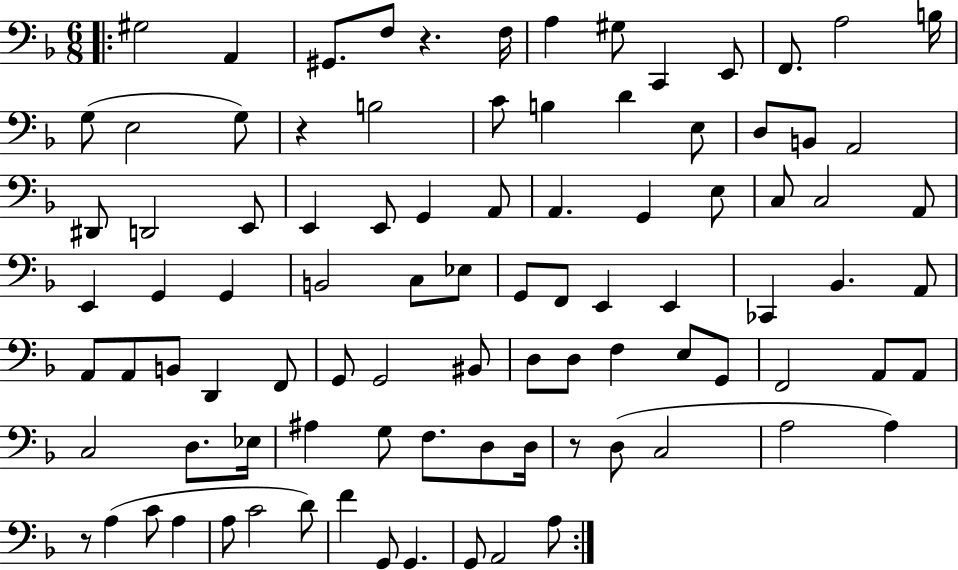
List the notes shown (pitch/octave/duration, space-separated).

G#3/h A2/q G#2/e. F3/e R/q. F3/s A3/q G#3/e C2/q E2/e F2/e. A3/h B3/s G3/e E3/h G3/e R/q B3/h C4/e B3/q D4/q E3/e D3/e B2/e A2/h D#2/e D2/h E2/e E2/q E2/e G2/q A2/e A2/q. G2/q E3/e C3/e C3/h A2/e E2/q G2/q G2/q B2/h C3/e Eb3/e G2/e F2/e E2/q E2/q Cb2/q Bb2/q. A2/e A2/e A2/e B2/e D2/q F2/e G2/e G2/h B#2/e D3/e D3/e F3/q E3/e G2/e F2/h A2/e A2/e C3/h D3/e. Eb3/s A#3/q G3/e F3/e. D3/e D3/s R/e D3/e C3/h A3/h A3/q R/e A3/q C4/e A3/q A3/e C4/h D4/e F4/q G2/e G2/q. G2/e A2/h A3/e